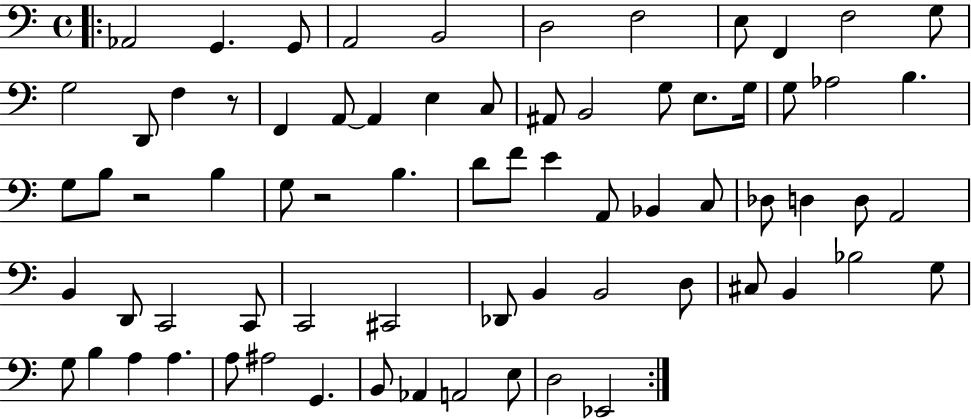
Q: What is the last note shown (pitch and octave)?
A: Eb2